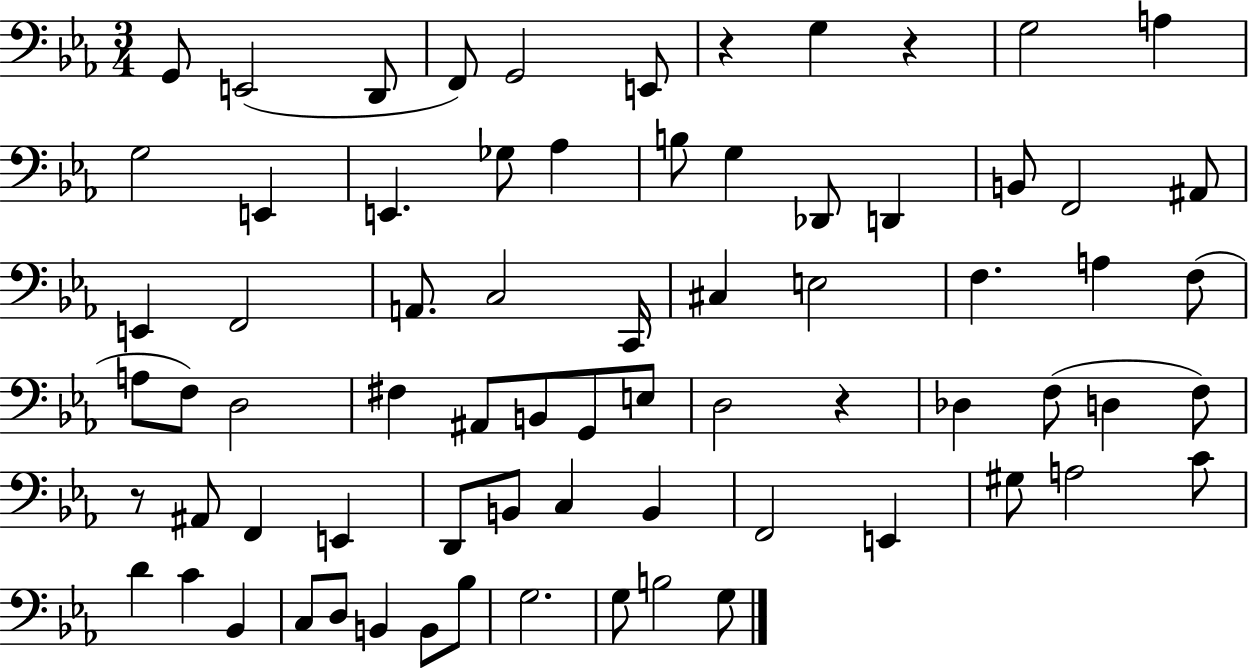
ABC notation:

X:1
T:
M:3/4
L:1/8
K:Eb clef=bass
G,, (=E,,4 D,, | F,,) G,,4 =E,, | z2 G,2 z2 | G,4 =A,2 |
G,4 =E,,2 | =E,,3 _G, A,2 | =B, G,2 _D,, =D,,2 | =B,, F,,4 ^A,, |
=E,,2 F,,4 | =A,,3/2 C,4 C,,/2 | ^C,2 =E,4 | F,3 =A,2 (F, |
=A, F,) D,4 | ^F,2 ^A,, =B,, G,, =E, | D,4 z2 | _D,2 (F, =D,2 F,) |
z ^A,, F,,2 =E,,2 | D,, =B,, C,2 =B,,2 | F,,4 =E,,2 | ^G, =A,4 C |
D2 C2 B,,2 | C, D, =B,,2 =B,, _B, | G,6 | G, =B,4 G, |]